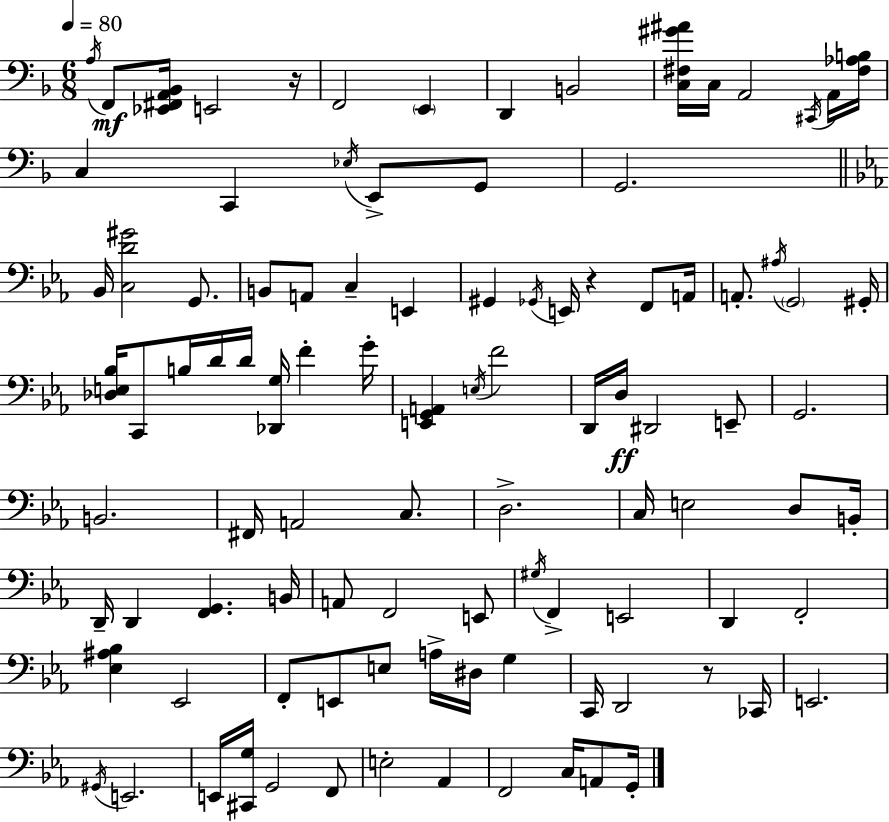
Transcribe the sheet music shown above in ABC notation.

X:1
T:
M:6/8
L:1/8
Q:1/4=80
K:Dm clef=bass
{/A,/2} !mf!F,, [_E,,^F,,A,,B,,]/2 =E,,4 z/2 | F,,4 E,,2 | D,,2 =B,,4 | [C,^F,^G^A]/2 C,/2 =A,,4 {/^C,,/2} =A,,/2 [^F,_A,=B,]/2 |
C,2 C,,2 {/_E,/2} !accent!=E,, G,, | G,,6 ||
K:Cm clef=bass
B,,/2 [C,D^G]4 =G,,3/2 | =B,, =A,, !tenuto!C,2 =E,,2 | ^G,,2 {/_G,,/2} =E,,/2 z2 F,, =A,,/2 | .=A,,3/2 {/^A,/2} G,,4 .^G,,/2 |
[_D,=E,B,]/2 C,, =B,/2 =D/2 =D/2 [_D,,G,]/2 .F2 .G/2 | [=E,,G,,=A,,]2 {/=E,/2} F4 | D,,/2 !ff!D,/2 ^D,,4 !tenuto!=E,, | G,,6 |
=B,,6 | ^F,,/2 =A,,4 C,3/2 | !accent!D,6 | C,/2 =E,4 D, .=B,,/2 |
!tenuto!D,,/2 D,,2 [F,,G,,]3 =B,,/2 | =A,, F,,4 =E,, | {/^G,/2} !accent!F,,2 =E,,4 | D,,2 .F,,4 |
[E,^A,B,]2 E,,4 | .F,, =E,, =E, !accent!=A,/2 ^D,/2 G,2 | C,,/2 D,,4 z _C,,/2 | =E,,6 |
{/^G,,/2} =E,,6 | =E,,/2 [^C,,G,]/2 G,,4 F,, | .=E,4 A,,2 | F,,4 C,/2 =A,, .G,,/2 |]